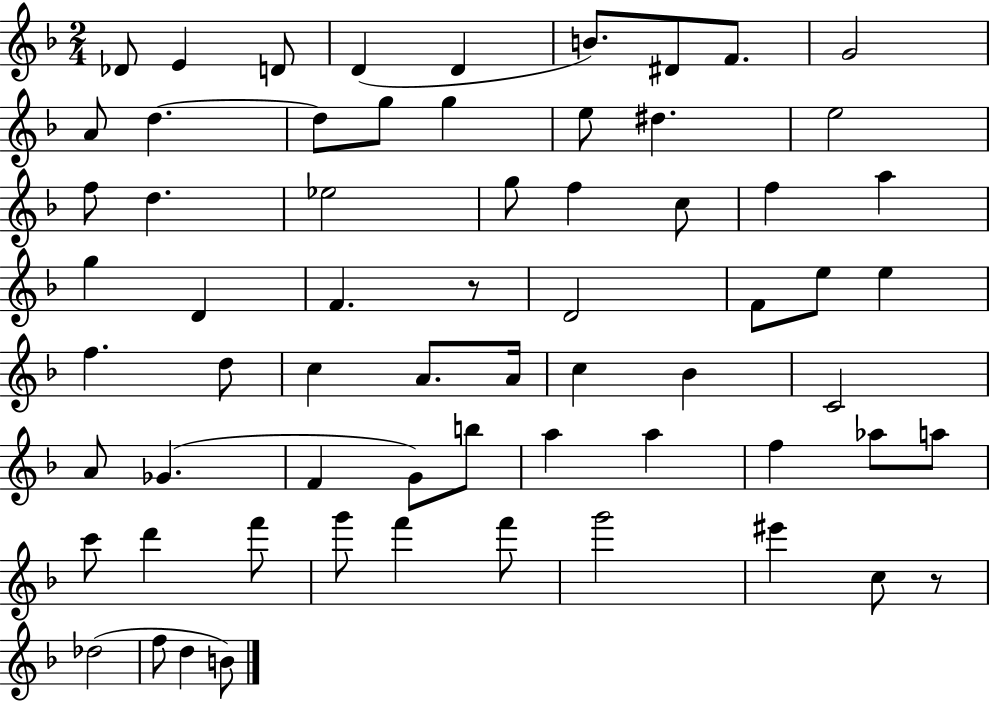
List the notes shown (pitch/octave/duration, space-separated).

Db4/e E4/q D4/e D4/q D4/q B4/e. D#4/e F4/e. G4/h A4/e D5/q. D5/e G5/e G5/q E5/e D#5/q. E5/h F5/e D5/q. Eb5/h G5/e F5/q C5/e F5/q A5/q G5/q D4/q F4/q. R/e D4/h F4/e E5/e E5/q F5/q. D5/e C5/q A4/e. A4/s C5/q Bb4/q C4/h A4/e Gb4/q. F4/q G4/e B5/e A5/q A5/q F5/q Ab5/e A5/e C6/e D6/q F6/e G6/e F6/q F6/e G6/h E#6/q C5/e R/e Db5/h F5/e D5/q B4/e